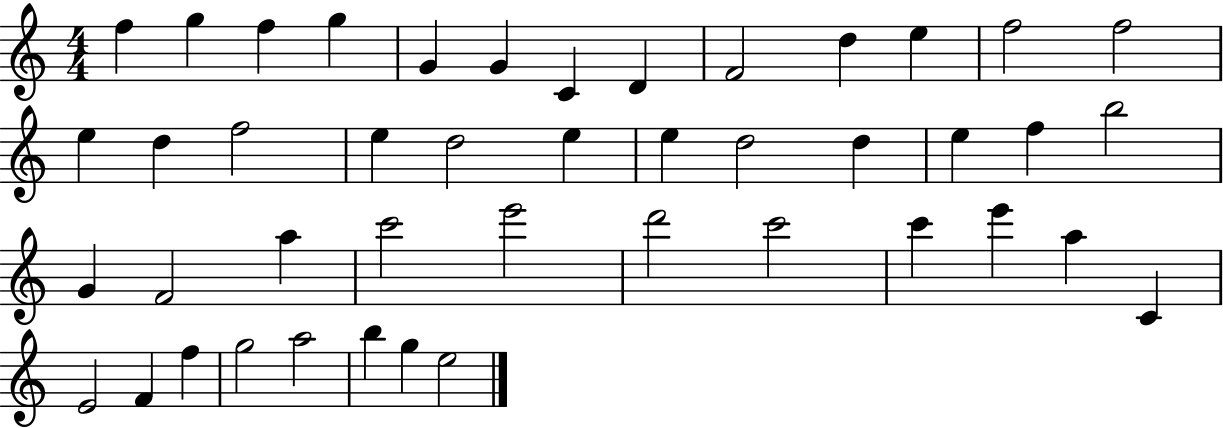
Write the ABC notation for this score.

X:1
T:
M:4/4
L:1/8
K:C
f2 g2 f2 g2 | G2 G2 C2 D2 | F4 d2 e2 | f4 f4 |
e2 d2 f4 | e2 d4 e2 | e2 d4 d2 | e2 f2 b4 |
G2 F4 a2 | c'4 e'4 | d'4 c'4 | c'2 e'2 a2 C2 |
E4 F2 f2 | g4 a4 | b2 g2 e4 |]